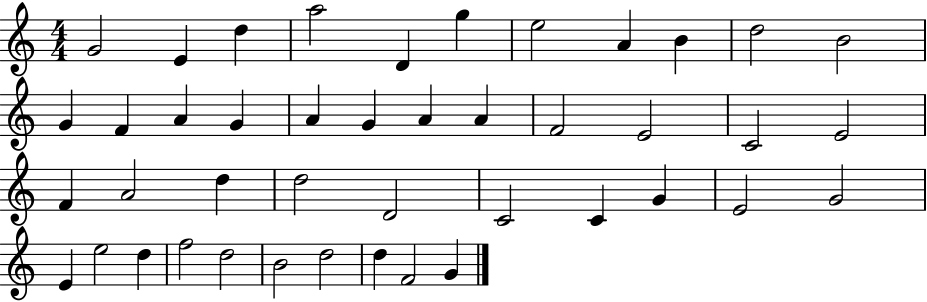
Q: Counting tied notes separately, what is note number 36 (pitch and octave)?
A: D5